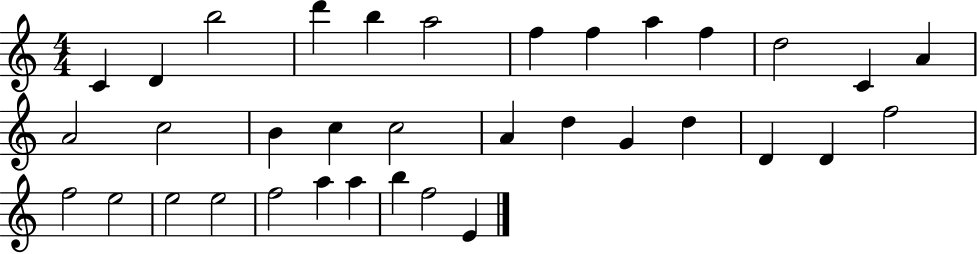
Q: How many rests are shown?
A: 0